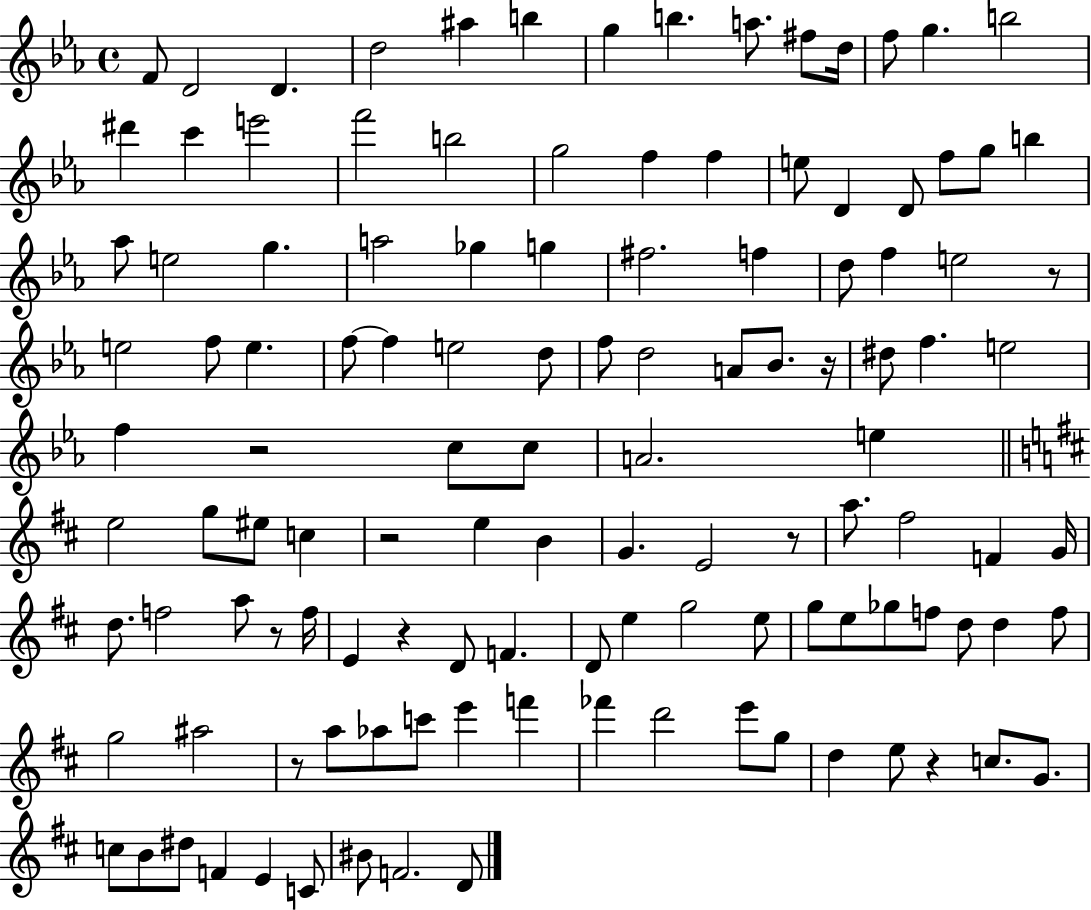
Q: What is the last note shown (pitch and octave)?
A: D4